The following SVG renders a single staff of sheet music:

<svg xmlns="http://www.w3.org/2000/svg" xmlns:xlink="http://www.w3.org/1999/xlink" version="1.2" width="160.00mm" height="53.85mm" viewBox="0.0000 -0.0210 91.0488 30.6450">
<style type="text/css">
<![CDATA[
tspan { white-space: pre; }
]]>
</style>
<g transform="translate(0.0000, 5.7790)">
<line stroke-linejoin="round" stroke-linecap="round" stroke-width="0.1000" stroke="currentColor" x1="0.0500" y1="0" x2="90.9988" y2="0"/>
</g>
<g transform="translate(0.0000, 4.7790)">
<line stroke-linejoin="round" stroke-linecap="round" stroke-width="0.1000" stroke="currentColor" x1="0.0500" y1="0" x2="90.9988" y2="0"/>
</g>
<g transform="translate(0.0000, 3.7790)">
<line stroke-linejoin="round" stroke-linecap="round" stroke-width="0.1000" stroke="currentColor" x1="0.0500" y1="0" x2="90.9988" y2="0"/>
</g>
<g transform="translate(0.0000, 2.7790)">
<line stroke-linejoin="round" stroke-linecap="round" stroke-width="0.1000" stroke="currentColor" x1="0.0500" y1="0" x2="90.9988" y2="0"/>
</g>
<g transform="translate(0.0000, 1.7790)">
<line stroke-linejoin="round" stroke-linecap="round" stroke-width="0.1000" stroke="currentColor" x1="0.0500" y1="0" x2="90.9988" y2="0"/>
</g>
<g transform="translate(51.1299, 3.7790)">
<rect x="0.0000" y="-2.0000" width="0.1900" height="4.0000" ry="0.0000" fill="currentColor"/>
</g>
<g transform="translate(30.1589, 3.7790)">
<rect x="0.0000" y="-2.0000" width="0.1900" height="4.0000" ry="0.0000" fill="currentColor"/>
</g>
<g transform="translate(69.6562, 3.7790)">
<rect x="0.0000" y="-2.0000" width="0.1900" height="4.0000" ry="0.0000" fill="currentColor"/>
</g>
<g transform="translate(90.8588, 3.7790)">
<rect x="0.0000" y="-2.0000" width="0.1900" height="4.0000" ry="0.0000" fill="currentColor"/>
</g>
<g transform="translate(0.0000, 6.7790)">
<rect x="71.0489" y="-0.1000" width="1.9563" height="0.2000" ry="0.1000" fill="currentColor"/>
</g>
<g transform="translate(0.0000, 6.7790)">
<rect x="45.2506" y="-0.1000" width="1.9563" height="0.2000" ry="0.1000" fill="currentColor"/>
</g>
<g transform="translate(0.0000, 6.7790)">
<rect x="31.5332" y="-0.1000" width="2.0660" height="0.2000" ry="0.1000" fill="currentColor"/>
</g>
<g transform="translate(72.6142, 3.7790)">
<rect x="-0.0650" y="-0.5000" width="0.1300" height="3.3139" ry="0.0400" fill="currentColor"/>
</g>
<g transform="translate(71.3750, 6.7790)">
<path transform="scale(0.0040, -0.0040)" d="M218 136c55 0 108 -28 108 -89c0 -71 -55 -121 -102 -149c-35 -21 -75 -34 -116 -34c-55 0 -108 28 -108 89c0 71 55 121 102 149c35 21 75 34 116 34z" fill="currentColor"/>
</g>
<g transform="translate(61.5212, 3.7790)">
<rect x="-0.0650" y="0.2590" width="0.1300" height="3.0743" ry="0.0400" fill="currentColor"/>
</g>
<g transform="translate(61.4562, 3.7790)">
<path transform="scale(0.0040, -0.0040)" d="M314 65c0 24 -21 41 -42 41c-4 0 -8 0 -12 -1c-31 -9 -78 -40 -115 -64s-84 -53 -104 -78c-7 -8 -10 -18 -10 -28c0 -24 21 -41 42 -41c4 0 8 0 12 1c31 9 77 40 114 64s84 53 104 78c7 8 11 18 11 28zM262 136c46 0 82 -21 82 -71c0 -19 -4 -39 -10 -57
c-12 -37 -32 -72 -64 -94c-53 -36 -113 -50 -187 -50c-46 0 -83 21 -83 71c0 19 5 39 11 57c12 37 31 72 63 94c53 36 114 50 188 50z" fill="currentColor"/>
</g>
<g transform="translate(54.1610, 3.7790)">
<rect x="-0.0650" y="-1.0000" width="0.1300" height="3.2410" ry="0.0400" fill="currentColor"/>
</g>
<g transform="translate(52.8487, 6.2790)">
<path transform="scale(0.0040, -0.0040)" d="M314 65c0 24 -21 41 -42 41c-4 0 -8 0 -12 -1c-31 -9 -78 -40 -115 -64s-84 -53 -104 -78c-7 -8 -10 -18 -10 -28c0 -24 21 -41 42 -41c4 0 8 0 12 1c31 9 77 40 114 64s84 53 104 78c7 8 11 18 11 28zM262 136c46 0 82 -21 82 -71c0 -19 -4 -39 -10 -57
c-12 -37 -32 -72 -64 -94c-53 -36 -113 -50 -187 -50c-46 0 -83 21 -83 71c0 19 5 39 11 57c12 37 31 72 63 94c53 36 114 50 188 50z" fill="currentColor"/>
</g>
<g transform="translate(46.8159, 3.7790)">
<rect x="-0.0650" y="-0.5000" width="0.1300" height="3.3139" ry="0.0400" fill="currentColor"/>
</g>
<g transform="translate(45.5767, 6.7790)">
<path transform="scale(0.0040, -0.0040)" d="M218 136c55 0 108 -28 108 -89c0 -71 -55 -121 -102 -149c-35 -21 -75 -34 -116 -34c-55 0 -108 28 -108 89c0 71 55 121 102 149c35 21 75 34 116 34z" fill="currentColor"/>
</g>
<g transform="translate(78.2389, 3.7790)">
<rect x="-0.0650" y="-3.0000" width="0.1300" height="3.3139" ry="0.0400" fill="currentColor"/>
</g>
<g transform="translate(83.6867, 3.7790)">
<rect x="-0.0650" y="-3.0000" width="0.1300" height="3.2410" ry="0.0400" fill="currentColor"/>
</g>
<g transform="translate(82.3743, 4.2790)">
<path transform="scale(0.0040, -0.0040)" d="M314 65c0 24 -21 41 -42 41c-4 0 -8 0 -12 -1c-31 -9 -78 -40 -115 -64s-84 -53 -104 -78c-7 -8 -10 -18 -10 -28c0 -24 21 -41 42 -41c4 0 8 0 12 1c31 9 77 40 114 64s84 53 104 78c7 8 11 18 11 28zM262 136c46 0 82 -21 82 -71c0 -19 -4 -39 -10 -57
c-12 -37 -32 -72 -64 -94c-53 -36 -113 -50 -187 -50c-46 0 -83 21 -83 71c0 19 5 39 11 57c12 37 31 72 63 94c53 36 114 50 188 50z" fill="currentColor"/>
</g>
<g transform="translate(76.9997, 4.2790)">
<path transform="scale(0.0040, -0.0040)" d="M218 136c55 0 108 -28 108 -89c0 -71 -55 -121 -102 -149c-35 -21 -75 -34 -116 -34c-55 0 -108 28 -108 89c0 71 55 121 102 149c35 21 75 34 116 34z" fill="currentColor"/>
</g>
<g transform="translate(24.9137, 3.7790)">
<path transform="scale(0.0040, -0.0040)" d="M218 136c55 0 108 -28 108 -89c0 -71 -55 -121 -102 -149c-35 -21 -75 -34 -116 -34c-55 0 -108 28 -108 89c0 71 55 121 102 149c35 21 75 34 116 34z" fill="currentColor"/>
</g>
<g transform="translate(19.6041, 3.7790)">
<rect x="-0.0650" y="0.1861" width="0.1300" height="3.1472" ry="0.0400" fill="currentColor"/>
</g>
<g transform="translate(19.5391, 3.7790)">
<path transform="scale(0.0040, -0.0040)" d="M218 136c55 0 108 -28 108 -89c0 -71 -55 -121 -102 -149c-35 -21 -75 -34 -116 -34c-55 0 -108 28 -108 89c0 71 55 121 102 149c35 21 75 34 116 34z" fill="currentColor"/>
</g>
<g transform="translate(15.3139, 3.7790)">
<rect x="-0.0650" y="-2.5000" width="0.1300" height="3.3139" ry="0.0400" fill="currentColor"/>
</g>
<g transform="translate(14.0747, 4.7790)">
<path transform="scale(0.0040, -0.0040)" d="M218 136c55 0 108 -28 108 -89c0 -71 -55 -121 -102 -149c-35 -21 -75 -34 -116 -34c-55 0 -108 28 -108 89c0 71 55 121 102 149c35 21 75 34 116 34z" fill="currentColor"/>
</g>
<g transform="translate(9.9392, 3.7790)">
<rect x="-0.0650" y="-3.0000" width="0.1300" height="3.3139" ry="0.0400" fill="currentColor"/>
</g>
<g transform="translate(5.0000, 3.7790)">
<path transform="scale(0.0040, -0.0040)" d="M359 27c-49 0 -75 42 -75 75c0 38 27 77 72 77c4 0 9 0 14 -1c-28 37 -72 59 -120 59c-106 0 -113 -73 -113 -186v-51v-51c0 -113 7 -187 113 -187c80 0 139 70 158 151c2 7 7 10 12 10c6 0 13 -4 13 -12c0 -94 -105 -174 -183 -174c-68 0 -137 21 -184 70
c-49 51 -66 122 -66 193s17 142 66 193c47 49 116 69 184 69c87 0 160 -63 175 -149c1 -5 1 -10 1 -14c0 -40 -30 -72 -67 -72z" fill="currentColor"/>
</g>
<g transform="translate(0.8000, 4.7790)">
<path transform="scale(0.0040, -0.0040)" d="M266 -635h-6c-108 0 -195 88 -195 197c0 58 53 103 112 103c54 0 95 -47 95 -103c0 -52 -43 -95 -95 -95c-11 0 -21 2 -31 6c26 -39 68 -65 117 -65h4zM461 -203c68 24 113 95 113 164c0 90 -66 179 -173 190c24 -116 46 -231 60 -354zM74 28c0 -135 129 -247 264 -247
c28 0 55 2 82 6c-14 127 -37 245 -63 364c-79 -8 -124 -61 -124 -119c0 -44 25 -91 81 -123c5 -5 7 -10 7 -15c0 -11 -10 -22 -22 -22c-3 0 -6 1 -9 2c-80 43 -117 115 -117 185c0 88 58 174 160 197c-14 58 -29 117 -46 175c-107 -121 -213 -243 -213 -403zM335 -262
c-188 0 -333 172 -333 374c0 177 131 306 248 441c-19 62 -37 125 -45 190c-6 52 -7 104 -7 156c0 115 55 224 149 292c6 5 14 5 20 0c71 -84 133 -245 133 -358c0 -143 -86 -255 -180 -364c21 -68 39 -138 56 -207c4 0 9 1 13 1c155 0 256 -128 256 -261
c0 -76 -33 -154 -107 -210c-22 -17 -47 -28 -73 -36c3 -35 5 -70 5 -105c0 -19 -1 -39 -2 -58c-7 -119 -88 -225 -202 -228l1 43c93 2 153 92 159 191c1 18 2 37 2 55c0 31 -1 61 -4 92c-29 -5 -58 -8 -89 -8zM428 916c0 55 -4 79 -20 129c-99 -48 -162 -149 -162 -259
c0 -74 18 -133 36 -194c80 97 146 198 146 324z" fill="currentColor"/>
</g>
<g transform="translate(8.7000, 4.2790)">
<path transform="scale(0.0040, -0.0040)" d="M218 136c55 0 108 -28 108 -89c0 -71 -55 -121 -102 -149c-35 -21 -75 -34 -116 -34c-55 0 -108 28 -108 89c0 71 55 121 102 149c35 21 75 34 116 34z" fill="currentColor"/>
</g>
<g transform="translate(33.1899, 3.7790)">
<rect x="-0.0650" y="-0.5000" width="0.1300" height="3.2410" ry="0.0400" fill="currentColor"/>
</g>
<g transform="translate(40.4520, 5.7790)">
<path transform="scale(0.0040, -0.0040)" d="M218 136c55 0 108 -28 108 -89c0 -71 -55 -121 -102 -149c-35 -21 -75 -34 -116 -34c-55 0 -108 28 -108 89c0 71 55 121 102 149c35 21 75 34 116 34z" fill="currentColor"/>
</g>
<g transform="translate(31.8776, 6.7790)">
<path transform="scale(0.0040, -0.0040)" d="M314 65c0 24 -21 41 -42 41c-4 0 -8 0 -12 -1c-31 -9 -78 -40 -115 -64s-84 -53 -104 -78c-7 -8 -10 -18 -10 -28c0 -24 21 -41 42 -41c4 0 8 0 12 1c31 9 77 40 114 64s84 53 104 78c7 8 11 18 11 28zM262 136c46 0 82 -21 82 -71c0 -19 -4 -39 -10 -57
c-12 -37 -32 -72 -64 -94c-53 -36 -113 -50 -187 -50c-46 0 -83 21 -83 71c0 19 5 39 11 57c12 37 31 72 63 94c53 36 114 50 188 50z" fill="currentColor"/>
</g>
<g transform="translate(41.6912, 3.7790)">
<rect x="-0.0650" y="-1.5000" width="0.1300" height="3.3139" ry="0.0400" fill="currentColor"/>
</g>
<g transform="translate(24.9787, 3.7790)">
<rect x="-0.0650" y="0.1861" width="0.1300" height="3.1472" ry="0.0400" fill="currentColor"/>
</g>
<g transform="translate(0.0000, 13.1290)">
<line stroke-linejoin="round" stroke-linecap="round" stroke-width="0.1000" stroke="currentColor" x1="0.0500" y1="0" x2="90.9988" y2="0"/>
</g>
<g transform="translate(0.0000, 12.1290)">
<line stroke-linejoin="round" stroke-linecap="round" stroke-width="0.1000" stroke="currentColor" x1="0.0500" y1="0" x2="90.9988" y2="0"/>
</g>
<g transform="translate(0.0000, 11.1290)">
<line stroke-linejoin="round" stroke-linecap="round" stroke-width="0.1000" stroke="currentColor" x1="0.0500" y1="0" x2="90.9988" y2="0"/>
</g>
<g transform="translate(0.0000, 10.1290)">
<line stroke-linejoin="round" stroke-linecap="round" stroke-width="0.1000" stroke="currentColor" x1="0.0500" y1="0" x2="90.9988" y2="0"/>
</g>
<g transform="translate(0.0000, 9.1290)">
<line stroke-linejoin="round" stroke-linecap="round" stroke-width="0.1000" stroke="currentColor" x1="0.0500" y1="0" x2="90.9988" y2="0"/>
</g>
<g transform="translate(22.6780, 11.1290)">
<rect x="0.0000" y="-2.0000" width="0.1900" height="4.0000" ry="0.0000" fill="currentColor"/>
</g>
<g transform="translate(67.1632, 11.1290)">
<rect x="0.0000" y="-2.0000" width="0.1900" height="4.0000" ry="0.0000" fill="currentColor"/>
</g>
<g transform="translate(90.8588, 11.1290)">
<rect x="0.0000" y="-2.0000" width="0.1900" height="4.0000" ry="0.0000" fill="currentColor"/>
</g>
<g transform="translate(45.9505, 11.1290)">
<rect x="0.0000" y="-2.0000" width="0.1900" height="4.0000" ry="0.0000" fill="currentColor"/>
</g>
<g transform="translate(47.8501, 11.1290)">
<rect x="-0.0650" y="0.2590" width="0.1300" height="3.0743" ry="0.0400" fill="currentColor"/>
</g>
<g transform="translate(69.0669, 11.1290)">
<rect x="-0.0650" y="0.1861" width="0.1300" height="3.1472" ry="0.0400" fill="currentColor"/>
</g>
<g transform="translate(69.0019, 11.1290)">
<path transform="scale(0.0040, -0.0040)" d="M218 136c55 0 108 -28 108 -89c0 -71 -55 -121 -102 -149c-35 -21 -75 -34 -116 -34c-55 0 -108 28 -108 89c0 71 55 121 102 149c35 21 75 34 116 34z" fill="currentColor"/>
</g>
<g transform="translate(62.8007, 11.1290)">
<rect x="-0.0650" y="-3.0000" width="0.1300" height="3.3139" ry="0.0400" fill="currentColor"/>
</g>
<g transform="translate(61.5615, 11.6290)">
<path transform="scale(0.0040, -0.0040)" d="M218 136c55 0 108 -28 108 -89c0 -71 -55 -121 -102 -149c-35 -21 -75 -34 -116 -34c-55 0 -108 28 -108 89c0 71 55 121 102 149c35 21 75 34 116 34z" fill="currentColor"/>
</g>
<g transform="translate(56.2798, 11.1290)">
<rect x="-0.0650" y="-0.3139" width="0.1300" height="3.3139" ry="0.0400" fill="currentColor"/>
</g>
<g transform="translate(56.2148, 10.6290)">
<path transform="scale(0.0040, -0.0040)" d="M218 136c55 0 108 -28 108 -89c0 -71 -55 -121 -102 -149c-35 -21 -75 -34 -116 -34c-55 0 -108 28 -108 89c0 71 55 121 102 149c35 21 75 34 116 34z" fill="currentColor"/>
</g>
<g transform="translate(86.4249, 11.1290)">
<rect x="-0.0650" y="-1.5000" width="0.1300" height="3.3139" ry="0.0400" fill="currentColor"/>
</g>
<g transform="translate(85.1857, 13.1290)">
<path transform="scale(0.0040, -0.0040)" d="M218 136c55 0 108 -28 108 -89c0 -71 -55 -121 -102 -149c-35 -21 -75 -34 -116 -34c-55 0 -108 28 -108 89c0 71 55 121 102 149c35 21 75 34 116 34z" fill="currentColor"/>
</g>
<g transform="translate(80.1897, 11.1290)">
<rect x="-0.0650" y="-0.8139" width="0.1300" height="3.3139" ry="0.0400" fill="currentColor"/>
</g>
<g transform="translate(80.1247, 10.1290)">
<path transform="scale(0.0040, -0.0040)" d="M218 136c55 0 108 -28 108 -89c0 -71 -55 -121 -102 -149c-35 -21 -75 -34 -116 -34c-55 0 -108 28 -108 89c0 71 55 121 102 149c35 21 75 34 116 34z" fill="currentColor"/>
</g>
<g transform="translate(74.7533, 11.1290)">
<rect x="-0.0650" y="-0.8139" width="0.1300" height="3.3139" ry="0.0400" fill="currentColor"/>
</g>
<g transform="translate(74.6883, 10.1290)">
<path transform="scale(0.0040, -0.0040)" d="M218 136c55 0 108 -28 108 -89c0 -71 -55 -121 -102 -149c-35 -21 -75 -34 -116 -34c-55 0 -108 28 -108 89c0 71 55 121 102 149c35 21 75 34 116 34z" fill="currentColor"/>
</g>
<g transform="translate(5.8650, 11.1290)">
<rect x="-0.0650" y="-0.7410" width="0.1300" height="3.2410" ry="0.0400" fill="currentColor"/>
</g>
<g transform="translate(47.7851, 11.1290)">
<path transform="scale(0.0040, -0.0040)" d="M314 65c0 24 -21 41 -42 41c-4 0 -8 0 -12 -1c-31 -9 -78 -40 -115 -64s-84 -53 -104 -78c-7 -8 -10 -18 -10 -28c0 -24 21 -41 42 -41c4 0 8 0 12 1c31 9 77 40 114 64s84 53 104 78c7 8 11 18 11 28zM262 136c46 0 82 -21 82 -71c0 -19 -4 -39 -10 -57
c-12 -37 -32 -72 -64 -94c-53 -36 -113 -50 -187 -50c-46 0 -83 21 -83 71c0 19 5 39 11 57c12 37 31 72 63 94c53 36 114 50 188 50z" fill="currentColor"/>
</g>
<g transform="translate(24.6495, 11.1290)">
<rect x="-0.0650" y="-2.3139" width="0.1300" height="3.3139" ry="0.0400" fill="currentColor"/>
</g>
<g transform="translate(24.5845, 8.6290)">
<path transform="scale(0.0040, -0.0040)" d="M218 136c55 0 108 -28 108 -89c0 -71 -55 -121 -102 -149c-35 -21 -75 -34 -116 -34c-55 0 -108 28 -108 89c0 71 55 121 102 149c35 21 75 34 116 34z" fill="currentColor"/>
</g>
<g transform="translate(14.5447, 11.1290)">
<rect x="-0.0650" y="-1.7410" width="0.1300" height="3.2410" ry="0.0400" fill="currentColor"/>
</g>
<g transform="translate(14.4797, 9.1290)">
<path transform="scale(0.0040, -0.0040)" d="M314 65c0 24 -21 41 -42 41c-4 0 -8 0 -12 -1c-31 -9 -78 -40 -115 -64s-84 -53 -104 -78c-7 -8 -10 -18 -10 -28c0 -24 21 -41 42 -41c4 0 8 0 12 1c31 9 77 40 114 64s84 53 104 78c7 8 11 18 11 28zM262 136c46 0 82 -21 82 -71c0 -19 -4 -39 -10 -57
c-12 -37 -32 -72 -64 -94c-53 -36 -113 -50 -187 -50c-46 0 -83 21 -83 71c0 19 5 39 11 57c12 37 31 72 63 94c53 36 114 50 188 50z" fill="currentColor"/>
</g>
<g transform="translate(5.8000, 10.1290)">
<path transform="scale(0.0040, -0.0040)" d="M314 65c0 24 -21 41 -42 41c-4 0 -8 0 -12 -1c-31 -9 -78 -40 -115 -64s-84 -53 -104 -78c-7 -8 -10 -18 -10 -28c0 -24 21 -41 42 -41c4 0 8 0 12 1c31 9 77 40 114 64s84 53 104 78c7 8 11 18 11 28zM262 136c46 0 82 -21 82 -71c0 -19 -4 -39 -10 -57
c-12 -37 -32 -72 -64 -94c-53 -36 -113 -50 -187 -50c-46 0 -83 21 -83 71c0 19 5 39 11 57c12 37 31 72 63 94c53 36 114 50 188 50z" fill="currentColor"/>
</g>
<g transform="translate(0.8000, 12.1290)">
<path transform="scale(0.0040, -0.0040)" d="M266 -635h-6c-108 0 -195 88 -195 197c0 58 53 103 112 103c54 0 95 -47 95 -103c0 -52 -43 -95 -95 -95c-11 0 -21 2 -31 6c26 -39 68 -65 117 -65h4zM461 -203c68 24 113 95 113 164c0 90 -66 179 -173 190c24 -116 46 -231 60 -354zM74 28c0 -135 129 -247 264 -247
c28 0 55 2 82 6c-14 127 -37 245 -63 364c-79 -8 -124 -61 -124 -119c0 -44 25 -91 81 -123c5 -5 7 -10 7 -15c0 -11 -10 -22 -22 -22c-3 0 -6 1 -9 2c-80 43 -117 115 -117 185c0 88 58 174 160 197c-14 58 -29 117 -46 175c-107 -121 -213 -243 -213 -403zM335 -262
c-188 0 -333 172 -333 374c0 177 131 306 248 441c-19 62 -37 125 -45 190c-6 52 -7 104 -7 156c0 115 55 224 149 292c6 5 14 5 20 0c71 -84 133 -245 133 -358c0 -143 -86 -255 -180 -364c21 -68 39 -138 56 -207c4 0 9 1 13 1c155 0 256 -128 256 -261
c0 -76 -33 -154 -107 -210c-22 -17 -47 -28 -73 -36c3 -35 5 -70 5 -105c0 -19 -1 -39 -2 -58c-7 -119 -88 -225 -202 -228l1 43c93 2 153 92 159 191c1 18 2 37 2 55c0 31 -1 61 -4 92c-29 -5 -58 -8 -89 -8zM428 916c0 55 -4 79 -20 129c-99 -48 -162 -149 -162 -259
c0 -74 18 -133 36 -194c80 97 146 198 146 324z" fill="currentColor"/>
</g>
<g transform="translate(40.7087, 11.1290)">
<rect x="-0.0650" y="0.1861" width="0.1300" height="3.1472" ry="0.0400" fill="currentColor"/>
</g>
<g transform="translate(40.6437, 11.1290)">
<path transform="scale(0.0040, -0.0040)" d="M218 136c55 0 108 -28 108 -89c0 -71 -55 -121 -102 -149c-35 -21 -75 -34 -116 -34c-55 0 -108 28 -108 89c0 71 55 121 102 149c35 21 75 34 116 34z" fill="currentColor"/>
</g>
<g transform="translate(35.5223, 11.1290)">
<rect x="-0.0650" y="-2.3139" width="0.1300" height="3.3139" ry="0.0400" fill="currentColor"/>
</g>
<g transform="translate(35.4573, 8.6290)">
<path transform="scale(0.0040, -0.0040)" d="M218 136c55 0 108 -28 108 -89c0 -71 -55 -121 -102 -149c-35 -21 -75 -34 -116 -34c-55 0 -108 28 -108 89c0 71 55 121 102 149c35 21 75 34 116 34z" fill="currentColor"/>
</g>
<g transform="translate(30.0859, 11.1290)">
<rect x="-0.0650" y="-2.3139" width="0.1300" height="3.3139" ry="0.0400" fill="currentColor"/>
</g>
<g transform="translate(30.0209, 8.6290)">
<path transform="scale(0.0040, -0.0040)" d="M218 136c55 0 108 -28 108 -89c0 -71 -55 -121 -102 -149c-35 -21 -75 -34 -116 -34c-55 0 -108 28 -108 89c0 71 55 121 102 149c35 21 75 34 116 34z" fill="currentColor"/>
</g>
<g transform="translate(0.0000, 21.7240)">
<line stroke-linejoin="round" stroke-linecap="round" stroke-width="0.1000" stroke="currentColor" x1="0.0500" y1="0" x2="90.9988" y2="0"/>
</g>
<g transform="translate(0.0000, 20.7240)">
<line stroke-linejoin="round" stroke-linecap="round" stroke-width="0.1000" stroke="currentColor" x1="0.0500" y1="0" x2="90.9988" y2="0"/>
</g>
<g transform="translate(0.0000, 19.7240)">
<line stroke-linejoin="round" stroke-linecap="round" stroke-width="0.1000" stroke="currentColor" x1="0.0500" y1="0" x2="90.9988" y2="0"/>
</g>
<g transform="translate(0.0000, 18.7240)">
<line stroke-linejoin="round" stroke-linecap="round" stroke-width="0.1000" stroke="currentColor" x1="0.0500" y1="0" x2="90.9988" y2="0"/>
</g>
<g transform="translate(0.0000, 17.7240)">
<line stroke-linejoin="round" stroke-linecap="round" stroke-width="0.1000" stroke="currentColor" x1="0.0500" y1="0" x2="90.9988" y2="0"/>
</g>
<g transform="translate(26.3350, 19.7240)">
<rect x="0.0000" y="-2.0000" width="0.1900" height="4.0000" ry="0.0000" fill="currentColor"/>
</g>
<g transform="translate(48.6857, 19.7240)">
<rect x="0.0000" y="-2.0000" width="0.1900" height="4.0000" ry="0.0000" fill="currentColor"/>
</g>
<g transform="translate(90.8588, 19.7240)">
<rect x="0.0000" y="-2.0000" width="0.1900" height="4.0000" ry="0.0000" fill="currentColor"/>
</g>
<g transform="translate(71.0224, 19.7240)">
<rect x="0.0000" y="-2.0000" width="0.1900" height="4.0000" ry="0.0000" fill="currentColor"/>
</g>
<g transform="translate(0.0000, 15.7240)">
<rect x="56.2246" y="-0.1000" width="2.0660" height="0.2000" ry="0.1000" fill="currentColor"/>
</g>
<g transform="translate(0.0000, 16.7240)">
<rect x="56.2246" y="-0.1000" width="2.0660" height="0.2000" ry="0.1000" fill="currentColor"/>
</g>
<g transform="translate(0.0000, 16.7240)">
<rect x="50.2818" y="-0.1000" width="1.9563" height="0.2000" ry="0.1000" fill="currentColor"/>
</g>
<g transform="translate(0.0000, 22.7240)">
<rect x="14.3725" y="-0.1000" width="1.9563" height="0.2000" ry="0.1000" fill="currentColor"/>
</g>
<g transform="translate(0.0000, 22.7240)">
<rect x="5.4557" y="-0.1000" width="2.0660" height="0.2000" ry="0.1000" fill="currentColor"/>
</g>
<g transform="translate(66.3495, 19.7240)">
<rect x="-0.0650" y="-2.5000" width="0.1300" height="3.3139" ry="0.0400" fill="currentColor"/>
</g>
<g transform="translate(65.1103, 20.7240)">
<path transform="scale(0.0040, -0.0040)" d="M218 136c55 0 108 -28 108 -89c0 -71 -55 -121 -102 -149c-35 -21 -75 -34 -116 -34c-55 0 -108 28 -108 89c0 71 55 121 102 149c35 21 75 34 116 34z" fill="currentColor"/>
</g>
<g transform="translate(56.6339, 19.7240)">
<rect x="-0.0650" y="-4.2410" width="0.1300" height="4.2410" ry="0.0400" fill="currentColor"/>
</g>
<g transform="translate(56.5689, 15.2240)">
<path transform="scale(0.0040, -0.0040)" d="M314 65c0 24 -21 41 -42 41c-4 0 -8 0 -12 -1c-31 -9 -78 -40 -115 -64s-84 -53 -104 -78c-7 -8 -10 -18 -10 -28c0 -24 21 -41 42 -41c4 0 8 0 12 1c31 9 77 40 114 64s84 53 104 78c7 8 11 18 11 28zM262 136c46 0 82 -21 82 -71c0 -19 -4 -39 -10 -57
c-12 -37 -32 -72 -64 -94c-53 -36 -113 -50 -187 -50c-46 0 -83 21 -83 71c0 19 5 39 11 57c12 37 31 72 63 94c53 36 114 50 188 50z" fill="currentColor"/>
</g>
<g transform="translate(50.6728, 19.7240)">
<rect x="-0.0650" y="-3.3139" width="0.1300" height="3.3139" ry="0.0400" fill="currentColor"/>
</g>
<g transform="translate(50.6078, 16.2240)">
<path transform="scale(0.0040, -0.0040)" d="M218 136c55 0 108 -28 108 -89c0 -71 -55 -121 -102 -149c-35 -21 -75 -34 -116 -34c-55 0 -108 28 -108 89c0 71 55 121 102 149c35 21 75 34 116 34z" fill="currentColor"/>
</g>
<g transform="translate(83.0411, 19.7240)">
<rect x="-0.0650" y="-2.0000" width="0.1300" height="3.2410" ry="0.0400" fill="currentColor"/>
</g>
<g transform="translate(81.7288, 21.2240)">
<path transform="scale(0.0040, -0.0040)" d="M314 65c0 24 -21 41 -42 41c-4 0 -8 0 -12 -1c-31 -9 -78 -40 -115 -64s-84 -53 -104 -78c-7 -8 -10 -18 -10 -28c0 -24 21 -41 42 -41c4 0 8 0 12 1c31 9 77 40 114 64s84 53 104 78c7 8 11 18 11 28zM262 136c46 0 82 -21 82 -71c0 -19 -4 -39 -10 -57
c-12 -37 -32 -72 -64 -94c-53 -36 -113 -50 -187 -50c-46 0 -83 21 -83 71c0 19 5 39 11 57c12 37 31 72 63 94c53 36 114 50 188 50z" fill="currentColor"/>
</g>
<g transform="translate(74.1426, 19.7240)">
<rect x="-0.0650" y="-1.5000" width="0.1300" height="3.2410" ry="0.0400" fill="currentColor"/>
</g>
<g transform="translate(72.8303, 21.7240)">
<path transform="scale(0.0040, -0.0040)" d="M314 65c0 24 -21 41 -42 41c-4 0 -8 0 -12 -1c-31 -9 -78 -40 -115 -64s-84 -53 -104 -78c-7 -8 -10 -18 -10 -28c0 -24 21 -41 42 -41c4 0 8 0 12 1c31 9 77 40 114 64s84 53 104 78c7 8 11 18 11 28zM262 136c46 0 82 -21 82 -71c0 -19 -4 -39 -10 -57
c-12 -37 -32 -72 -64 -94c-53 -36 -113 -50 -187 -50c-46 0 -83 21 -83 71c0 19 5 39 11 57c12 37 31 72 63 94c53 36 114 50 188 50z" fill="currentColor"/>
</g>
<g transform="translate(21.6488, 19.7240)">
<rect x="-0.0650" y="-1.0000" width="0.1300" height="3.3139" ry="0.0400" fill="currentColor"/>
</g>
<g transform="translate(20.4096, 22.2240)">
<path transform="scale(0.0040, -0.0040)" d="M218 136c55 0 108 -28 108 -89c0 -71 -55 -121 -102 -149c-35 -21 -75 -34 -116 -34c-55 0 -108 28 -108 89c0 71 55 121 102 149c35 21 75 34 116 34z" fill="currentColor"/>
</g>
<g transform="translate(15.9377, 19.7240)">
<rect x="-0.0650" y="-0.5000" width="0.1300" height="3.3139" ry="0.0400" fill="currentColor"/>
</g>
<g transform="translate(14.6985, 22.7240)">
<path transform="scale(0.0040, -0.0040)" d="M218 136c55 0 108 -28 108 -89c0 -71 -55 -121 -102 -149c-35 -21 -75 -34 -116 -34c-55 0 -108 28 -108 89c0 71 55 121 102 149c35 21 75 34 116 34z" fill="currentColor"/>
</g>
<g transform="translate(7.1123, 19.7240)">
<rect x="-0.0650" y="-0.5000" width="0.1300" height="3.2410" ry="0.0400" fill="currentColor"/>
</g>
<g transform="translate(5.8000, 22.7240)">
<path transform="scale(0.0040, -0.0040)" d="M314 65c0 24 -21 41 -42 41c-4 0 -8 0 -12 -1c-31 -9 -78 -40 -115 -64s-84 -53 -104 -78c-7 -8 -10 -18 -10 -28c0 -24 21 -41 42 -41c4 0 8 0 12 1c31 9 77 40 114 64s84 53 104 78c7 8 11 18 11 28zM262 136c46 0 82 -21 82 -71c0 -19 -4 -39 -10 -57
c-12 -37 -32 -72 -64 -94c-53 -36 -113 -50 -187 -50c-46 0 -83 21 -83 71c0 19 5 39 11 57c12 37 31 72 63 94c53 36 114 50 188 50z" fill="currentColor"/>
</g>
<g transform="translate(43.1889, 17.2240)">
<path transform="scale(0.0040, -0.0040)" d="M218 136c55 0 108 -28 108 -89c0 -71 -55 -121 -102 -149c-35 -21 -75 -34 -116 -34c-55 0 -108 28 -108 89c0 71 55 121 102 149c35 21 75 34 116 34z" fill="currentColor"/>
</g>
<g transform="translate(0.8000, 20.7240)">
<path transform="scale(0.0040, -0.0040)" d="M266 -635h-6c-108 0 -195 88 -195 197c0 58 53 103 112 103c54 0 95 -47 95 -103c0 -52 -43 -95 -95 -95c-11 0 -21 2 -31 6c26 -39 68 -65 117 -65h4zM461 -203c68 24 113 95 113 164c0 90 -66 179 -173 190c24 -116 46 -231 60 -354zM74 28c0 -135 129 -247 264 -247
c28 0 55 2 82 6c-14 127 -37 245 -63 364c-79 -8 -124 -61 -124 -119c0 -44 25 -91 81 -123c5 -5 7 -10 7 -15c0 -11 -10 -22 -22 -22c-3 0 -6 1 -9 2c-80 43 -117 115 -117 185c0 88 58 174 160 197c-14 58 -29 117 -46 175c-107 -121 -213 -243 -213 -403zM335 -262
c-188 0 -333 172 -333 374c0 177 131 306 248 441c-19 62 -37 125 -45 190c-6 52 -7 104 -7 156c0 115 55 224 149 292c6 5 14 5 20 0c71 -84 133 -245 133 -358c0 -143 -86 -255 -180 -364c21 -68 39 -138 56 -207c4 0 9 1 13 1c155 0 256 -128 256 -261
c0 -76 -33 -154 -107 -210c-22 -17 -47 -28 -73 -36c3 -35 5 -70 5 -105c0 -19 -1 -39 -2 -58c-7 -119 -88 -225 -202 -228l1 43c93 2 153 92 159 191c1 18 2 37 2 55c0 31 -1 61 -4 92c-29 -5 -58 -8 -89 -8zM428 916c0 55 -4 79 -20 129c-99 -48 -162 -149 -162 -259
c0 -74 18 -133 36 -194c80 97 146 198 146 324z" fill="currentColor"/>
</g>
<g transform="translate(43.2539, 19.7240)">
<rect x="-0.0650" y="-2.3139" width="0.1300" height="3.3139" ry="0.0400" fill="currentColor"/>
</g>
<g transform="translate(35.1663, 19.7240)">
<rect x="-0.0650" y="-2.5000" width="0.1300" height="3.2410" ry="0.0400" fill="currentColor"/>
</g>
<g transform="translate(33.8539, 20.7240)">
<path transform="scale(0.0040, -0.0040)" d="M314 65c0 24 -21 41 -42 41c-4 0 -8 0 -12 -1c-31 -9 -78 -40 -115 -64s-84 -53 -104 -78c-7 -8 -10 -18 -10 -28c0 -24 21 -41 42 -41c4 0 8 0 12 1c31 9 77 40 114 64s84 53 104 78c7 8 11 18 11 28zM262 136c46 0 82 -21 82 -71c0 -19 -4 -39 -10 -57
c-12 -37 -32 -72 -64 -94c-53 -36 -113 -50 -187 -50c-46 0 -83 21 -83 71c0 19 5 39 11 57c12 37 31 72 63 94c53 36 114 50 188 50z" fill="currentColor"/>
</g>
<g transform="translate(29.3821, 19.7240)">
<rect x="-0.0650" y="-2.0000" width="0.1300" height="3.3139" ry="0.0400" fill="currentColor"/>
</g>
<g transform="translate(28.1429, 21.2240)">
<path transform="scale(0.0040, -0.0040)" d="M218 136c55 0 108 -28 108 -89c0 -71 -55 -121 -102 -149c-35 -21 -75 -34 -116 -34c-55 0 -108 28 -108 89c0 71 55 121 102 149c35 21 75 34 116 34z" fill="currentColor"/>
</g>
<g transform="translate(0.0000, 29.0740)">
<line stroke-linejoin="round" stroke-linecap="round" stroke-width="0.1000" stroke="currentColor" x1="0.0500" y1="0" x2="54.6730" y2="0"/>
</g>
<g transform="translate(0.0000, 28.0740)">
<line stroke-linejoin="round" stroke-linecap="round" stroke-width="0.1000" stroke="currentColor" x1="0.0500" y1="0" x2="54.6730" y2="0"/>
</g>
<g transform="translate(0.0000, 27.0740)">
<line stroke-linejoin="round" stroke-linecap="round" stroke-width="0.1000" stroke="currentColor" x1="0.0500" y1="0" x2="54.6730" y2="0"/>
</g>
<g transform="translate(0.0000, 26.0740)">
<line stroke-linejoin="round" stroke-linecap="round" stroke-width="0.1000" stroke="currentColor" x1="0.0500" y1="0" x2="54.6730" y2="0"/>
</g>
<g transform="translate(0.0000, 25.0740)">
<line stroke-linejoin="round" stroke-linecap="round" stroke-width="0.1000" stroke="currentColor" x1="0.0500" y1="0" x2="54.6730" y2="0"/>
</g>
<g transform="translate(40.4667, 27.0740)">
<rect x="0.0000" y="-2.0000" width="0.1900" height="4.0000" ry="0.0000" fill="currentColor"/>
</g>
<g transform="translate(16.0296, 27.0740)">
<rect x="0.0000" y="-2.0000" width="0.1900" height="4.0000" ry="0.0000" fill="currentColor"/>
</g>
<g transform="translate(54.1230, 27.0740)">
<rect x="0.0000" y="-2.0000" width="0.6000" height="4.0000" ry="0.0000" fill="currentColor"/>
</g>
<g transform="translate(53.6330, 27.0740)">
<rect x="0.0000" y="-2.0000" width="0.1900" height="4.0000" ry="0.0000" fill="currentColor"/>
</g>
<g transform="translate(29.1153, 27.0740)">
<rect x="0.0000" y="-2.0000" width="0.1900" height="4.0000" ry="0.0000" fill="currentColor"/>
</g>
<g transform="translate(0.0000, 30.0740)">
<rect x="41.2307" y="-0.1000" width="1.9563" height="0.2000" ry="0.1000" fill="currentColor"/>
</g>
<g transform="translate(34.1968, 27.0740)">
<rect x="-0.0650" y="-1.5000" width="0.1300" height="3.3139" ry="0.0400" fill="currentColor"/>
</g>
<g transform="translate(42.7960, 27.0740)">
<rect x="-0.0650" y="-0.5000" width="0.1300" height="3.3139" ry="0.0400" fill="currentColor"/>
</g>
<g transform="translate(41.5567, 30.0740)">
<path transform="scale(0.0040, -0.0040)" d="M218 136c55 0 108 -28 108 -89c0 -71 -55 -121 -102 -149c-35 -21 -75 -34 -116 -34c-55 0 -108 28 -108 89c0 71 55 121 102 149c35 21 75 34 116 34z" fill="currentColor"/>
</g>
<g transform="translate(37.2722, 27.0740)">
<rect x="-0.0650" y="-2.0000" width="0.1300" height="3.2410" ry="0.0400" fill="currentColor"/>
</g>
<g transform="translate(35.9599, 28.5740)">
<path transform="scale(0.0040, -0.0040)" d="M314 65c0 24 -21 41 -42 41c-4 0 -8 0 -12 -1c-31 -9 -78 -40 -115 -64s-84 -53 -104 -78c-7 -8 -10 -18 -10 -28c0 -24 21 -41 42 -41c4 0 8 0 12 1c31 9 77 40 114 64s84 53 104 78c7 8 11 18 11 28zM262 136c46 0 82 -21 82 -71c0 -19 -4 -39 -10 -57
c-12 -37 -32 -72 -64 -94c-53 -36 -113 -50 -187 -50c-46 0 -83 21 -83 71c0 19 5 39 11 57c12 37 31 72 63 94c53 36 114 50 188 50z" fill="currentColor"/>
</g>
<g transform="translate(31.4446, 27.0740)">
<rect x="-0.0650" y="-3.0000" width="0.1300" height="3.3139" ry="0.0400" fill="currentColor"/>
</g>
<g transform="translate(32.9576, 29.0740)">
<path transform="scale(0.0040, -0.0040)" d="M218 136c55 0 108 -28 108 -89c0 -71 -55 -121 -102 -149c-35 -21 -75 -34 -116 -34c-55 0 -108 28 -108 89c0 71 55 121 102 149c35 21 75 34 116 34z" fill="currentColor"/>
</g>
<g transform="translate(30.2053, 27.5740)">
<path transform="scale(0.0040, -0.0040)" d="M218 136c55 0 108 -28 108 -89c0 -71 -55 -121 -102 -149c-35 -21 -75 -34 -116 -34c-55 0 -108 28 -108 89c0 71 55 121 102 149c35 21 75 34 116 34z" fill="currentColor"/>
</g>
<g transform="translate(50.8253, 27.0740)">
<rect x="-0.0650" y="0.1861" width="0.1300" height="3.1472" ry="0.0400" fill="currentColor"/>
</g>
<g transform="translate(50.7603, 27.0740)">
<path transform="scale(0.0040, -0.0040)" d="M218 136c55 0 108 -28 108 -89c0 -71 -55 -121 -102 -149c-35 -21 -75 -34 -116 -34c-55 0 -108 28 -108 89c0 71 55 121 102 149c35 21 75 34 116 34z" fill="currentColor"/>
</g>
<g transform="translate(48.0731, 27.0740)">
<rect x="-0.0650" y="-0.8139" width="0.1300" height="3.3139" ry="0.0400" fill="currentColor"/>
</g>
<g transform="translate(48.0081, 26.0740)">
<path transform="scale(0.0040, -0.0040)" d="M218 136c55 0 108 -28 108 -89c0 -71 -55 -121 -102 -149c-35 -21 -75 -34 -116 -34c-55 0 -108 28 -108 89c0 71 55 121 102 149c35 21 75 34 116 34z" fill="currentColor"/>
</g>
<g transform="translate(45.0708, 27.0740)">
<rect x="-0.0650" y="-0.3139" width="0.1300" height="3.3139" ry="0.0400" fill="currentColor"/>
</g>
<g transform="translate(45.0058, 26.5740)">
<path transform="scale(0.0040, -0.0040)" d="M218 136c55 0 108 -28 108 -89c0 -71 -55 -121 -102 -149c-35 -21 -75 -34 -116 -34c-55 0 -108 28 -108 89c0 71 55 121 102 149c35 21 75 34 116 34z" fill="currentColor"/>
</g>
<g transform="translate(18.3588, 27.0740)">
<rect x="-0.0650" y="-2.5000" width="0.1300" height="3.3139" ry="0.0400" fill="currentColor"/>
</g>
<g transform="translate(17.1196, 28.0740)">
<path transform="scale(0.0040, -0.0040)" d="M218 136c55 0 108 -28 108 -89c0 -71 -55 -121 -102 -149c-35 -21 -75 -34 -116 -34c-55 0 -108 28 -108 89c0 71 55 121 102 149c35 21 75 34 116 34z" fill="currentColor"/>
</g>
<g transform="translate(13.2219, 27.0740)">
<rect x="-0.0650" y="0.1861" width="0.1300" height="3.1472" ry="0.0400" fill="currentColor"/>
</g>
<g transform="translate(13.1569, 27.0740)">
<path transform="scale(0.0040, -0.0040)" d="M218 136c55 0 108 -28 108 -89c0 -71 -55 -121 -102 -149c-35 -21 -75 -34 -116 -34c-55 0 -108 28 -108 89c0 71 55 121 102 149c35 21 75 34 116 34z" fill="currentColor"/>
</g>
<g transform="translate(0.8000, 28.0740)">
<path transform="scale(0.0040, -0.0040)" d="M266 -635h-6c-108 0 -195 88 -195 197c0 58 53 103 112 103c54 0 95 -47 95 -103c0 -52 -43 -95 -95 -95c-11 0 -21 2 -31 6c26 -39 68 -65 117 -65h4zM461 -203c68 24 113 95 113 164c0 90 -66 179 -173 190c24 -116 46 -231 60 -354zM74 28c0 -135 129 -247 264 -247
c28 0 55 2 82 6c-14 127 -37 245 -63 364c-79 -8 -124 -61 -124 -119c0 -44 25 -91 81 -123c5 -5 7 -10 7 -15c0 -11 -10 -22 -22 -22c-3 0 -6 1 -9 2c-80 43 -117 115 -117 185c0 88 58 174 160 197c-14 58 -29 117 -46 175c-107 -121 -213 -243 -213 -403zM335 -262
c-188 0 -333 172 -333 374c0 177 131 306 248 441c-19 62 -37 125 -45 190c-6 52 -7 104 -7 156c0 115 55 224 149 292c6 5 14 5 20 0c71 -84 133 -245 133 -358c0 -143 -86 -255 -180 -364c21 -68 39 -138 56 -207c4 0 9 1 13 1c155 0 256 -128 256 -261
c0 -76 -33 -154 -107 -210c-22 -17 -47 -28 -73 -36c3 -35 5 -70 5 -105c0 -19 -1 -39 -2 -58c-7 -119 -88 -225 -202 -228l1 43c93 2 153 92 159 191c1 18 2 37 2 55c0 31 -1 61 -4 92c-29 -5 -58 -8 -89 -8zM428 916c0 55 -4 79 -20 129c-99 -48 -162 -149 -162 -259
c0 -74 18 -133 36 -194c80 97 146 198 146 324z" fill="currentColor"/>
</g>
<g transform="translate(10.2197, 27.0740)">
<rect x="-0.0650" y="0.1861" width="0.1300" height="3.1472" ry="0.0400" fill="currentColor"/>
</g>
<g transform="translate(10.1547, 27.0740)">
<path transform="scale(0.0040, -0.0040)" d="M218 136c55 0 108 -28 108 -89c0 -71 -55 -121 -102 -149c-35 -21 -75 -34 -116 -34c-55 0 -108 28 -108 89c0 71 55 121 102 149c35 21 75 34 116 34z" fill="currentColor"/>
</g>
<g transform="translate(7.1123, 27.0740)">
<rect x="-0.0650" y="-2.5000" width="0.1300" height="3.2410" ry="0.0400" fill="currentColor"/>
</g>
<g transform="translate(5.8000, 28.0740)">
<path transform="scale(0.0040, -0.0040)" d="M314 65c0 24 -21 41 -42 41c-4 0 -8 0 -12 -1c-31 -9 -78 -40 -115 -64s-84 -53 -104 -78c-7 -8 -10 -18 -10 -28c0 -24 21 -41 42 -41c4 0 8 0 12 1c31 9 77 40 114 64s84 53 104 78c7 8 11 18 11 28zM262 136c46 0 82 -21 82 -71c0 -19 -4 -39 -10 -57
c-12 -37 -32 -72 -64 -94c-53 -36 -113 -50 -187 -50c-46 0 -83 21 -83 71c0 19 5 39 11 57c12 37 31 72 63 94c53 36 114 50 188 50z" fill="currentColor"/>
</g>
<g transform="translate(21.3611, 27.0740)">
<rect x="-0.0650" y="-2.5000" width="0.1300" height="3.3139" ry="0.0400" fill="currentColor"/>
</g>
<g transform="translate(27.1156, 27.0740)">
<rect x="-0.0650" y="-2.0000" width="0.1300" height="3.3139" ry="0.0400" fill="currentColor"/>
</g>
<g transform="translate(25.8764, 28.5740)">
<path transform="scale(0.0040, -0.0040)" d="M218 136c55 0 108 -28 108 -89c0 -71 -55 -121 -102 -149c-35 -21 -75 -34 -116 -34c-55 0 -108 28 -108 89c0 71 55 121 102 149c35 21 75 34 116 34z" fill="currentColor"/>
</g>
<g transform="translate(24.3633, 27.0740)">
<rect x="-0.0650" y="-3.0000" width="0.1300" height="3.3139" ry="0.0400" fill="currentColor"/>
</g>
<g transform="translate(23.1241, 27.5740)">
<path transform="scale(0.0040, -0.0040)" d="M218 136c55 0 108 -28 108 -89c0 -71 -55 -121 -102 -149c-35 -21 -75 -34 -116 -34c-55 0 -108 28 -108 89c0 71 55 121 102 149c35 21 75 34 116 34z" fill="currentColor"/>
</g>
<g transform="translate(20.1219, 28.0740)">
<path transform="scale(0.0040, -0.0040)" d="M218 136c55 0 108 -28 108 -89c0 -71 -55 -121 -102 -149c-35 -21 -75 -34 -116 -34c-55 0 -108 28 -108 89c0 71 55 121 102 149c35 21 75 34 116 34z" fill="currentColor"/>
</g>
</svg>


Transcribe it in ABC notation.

X:1
T:
M:C
L:1/8
K:C
A2 G2 B2 B2 | C4 E2 C2 | D4 B4 | C2 A2 A4 |
d4 f4 | g2 g2 g2 B2 | B4 c2 A2 | B2 d2 d2 E2 |
C4 C2 D2 | F2 G4 g2 | b2 d'4 G2 | E4 F4 |
G4 B2 B2 | G2 G2 A2 F2 | A2 E2 F4 | C2 c2 d2 B2 |]